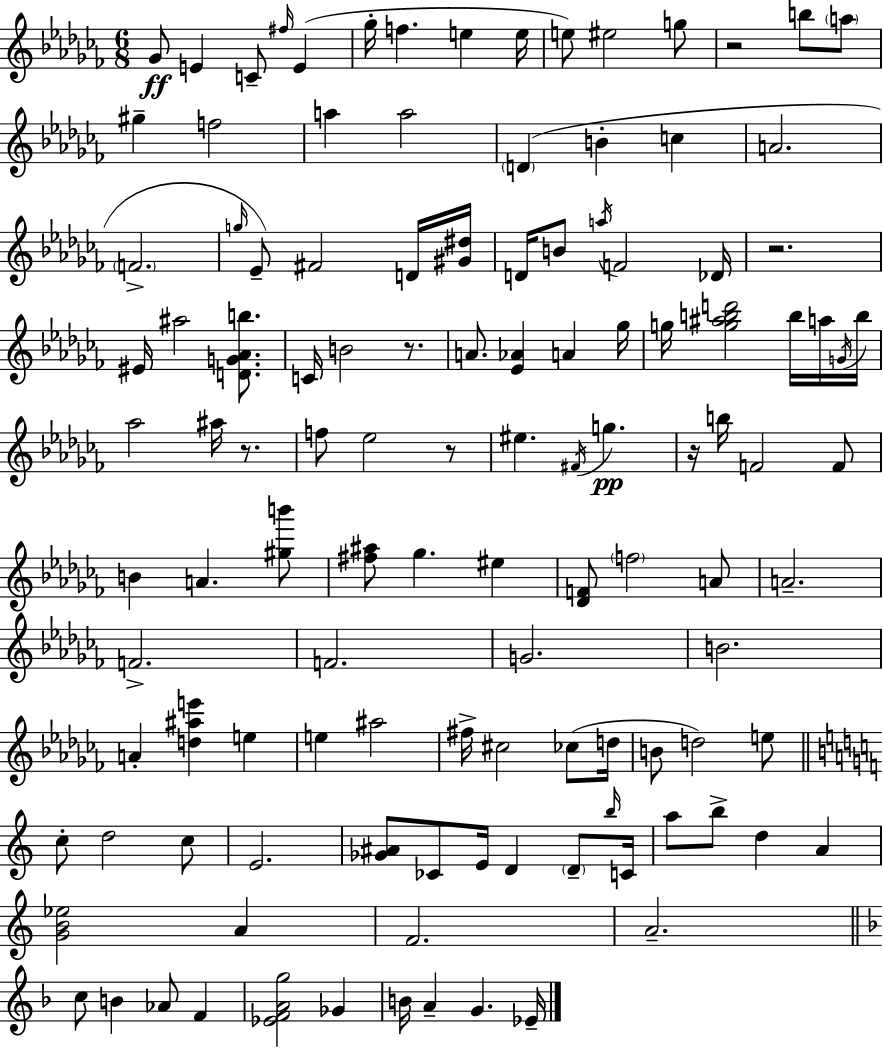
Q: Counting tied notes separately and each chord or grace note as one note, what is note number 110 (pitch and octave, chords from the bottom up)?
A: B4